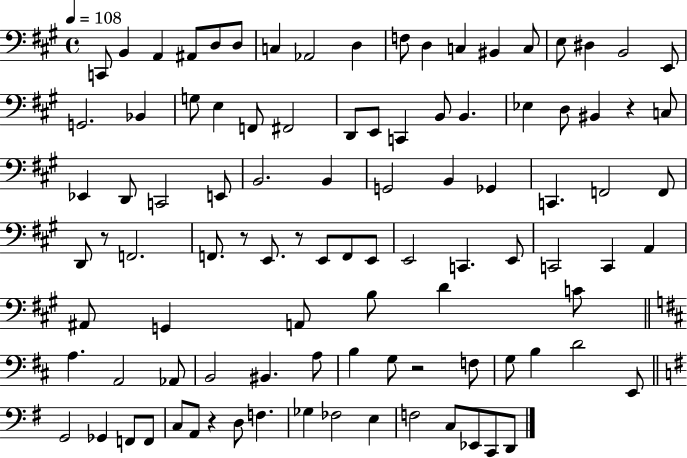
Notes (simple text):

C2/e B2/q A2/q A#2/e D3/e D3/e C3/q Ab2/h D3/q F3/e D3/q C3/q B#2/q C3/e E3/e D#3/q B2/h E2/e G2/h. Bb2/q G3/e E3/q F2/e F#2/h D2/e E2/e C2/q B2/e B2/q. Eb3/q D3/e B#2/q R/q C3/e Eb2/q D2/e C2/h E2/e B2/h. B2/q G2/h B2/q Gb2/q C2/q. F2/h F2/e D2/e R/e F2/h. F2/e. R/e E2/e. R/e E2/e F2/e E2/e E2/h C2/q. E2/e C2/h C2/q A2/q A#2/e G2/q A2/e B3/e D4/q C4/e A3/q. A2/h Ab2/e B2/h B#2/q. A3/e B3/q G3/e R/h F3/e G3/e B3/q D4/h E2/e G2/h Gb2/q F2/e F2/e C3/e A2/e R/q D3/e F3/q. Gb3/q Fb3/h E3/q F3/h C3/e Eb2/e C2/e D2/e